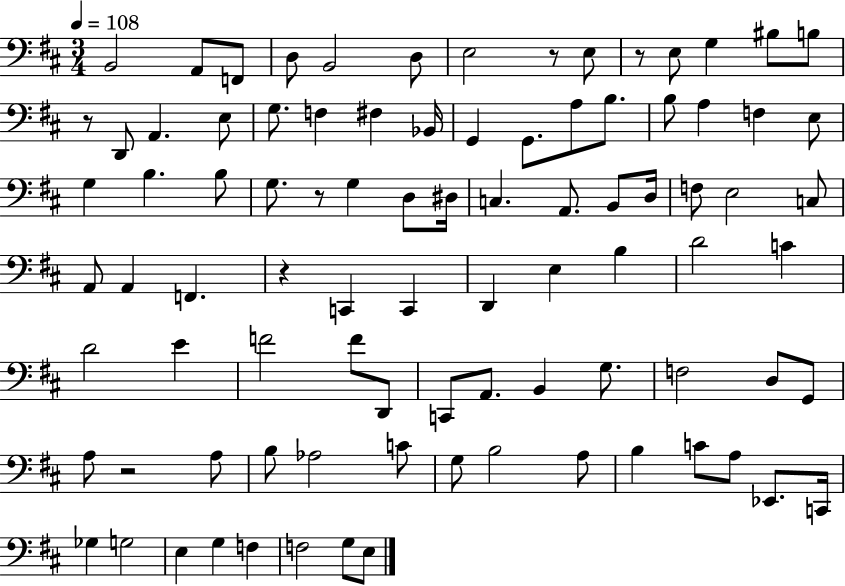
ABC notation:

X:1
T:
M:3/4
L:1/8
Q:1/4=108
K:D clef=bass
B,,4 A,, =F,, | D, B,,4 D, | E,4 z E, | z E, G,2 ^B, =B, |
z D,, A,,3 E, | G,3/2 =F,2 ^F,2 _B,,/2 | G,,2 G,,3/2 A, B,3/2 | B, A,2 =F,2 E, |
G,2 B,3 B, | G,3/2 z G,2 D, ^D,/2 | =C,3 A,,3/2 B,, D,/2 | =F, E,4 =C, |
A,, A,,2 =F,,3 | z2 =C,,2 =C,,2 | D,,2 E,2 B,2 | D4 =C2 |
D4 E2 | =F4 =F D,, | =C,, A,,3/2 B,,2 G,3/2 | =F,4 D, G,, |
A, z4 A, | B, _A,4 =C | G, B,4 A, | B,2 =C A, _E,,3/2 =C,,/2 |
_G,2 =G,4 | E,2 G,2 =F,2 | =F,4 G, E, |]